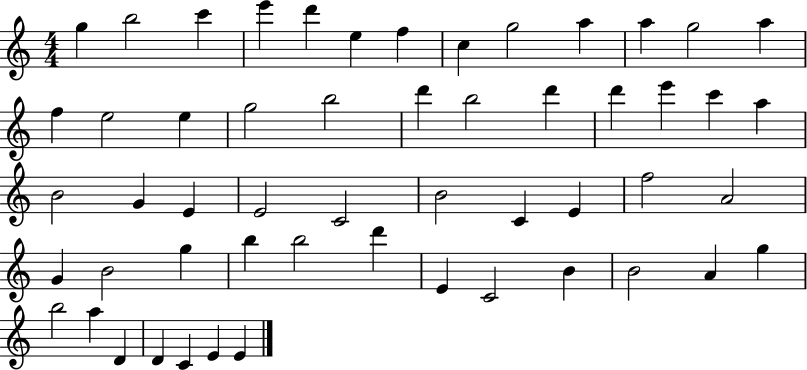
G5/q B5/h C6/q E6/q D6/q E5/q F5/q C5/q G5/h A5/q A5/q G5/h A5/q F5/q E5/h E5/q G5/h B5/h D6/q B5/h D6/q D6/q E6/q C6/q A5/q B4/h G4/q E4/q E4/h C4/h B4/h C4/q E4/q F5/h A4/h G4/q B4/h G5/q B5/q B5/h D6/q E4/q C4/h B4/q B4/h A4/q G5/q B5/h A5/q D4/q D4/q C4/q E4/q E4/q